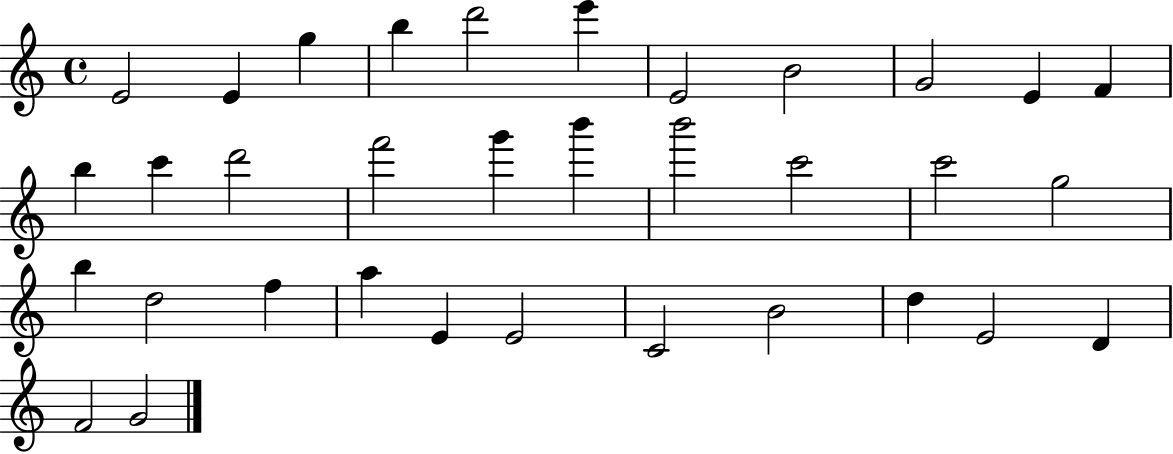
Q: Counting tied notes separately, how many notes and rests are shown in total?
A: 34